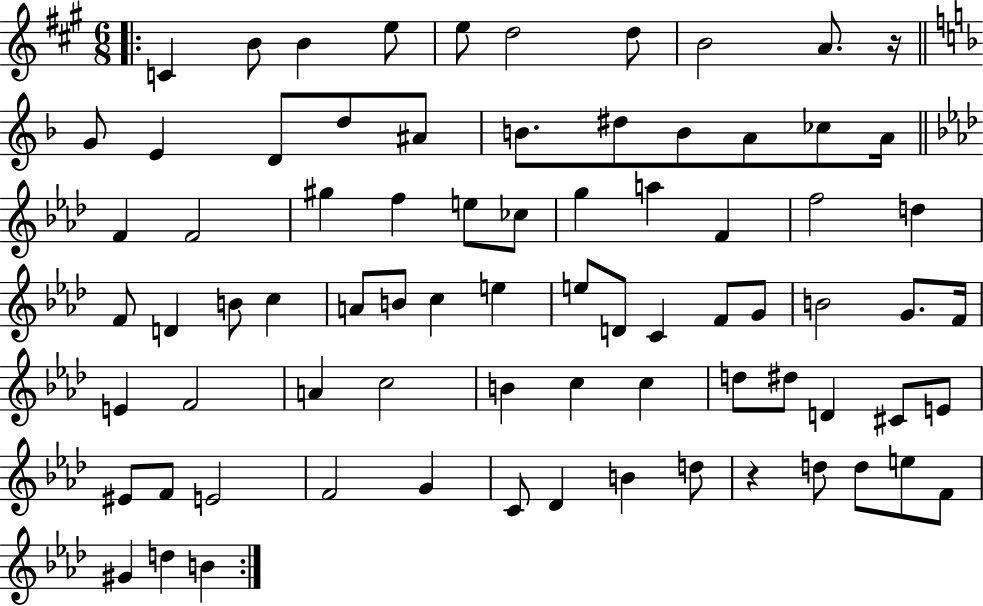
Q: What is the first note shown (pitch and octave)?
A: C4